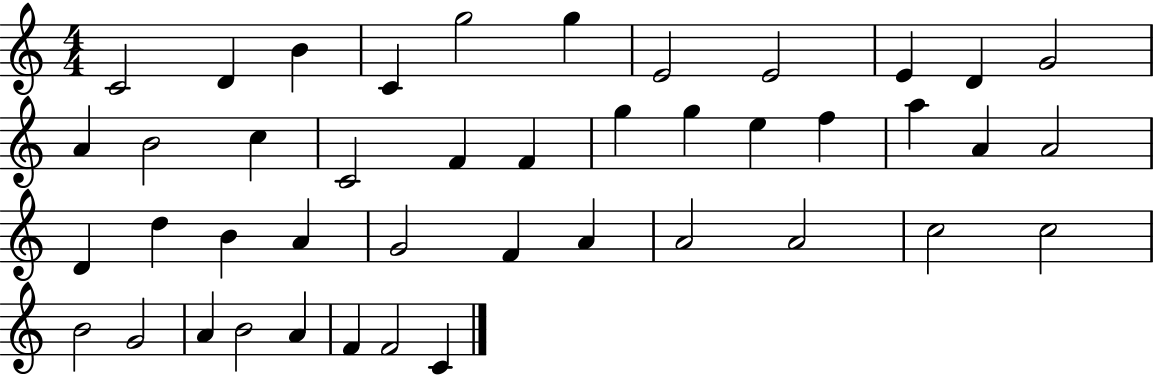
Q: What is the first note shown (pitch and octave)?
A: C4